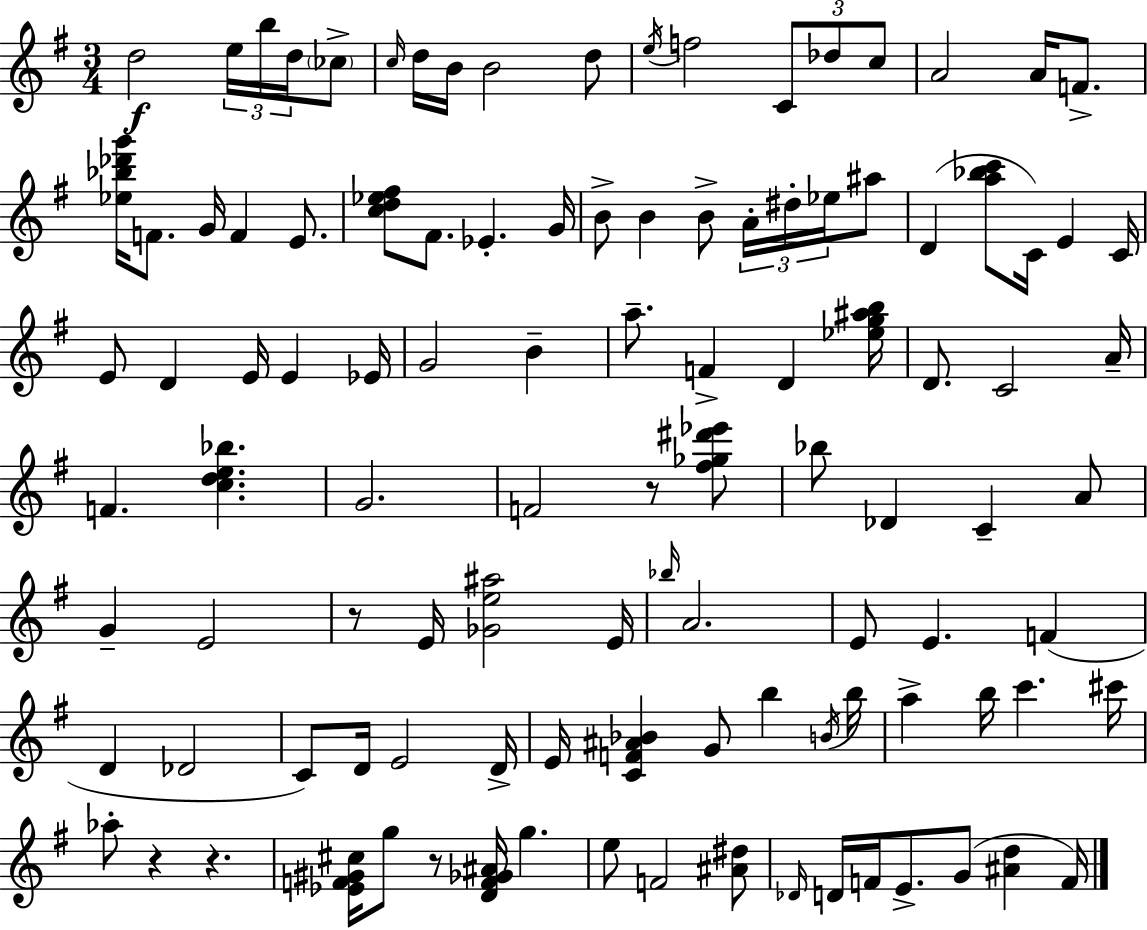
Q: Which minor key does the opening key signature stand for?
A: E minor